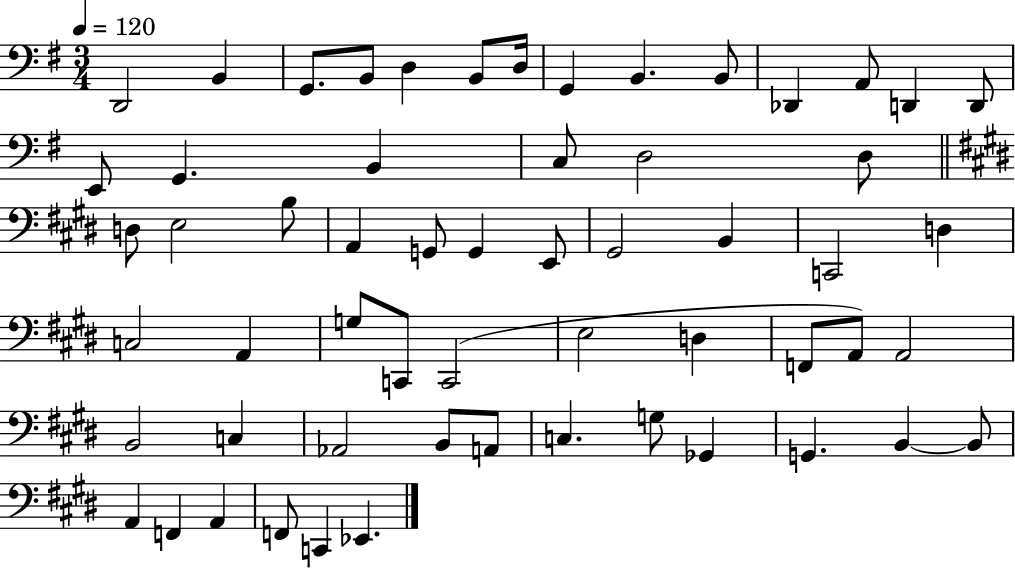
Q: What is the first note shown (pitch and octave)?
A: D2